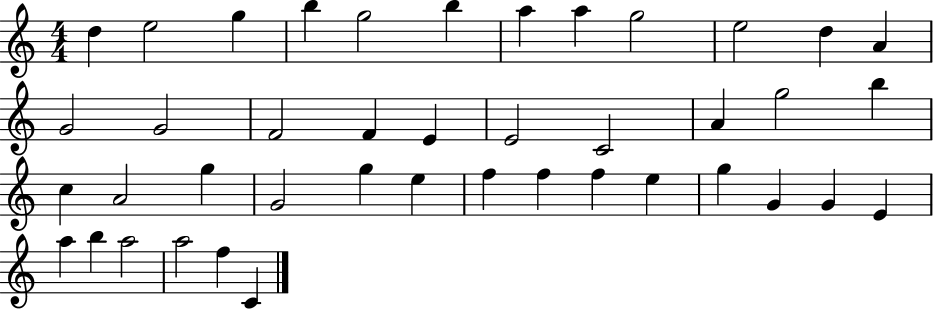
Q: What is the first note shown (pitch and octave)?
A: D5